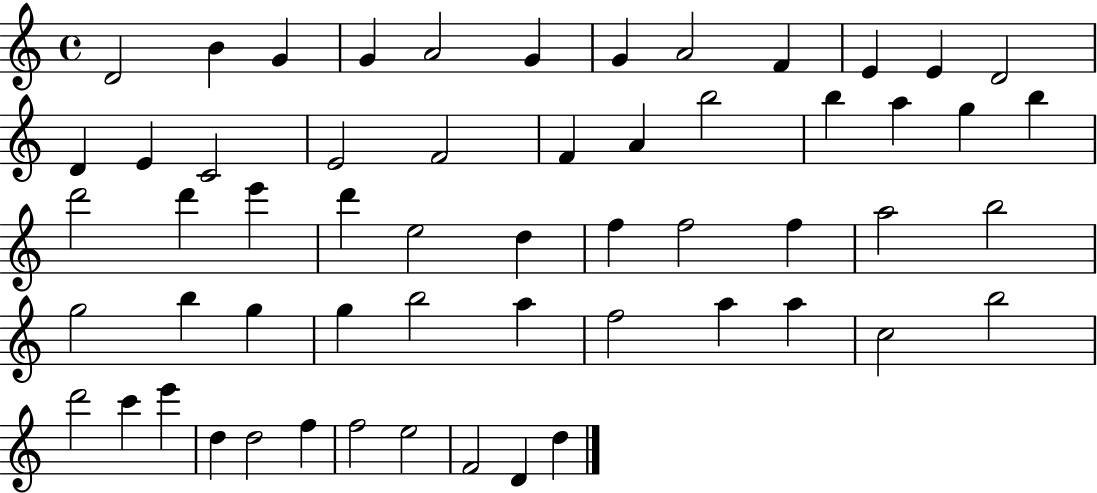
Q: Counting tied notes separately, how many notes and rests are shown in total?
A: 57